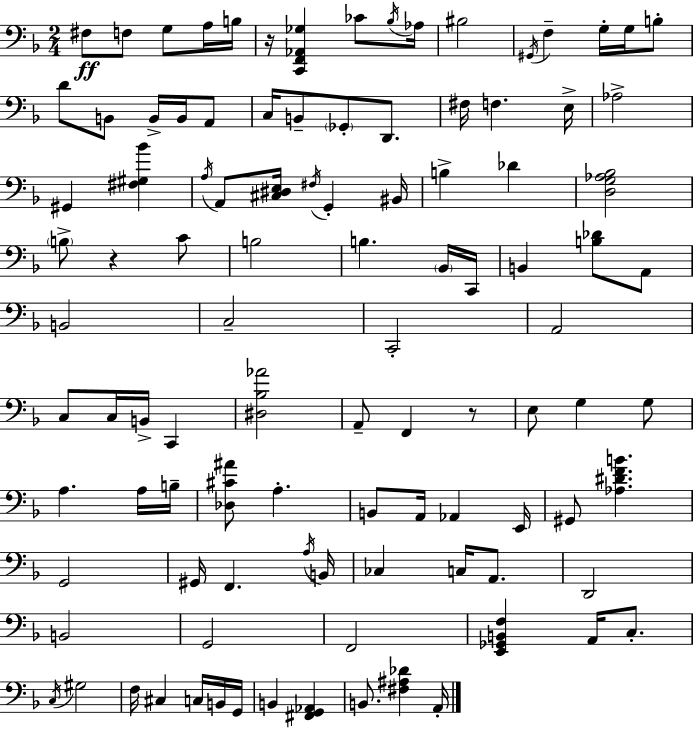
X:1
T:
M:2/4
L:1/8
K:F clef=bass
!ff!^F, =F, G, A,/2 =B,/2 | z/2 [C,,F,,_A,,_G,]2 _C {/B,/2} _A,/2 | ^B,4 | {/^G,,/2} !tenuto!F,2 .=G,/2 =G,/2 .=B, |
D =B,, !accent!=B,,/2 =B,,/2 A,, | C,/2 !tenuto!=B,, ._G,, D,,3/2 | ^F,/2 =F,3 !accent!E,/2 | !accent!_A,4 |
^G,,2 [^F,^G,B]2 | {/A,/2} A,, [^C,^D,E,]/2 {/^F,/2} .G,,2 ^B,,/2 | !accent!=B,2 _D2 | [D,G,_A,B,]4 |
!accent!=B, z2 C | =B,4 | =B,3 _B,,/2 C,,/2 | =B,,2 [=B,_D] A,, |
=B,,4 | !tenuto!C,4 | .C,,4 | A,,4 |
C, C,/2 !accent!=B,,/2 C,,2 | [^D,B,_A]4 | !tenuto!A,, F,,2 z | E, G,2 G, |
A,3 A,/2 !tenuto!=B,/2 | [_D,^C^A] .=A,3 | =B,, A,,/2 _A,,2 E,,/2 | ^G,, [_A,^DF=B]3 |
G,,4 | ^G,,/2 F,,3 {/A,/2} =B,,/2 | _C,2 =C,/2 A,,3/2 | D,,4 |
=B,,4 | G,,4 | F,,4 | [E,,_G,,=B,,F,]2 A,,/2 .C,3/2 |
{/C,/2} ^G,4 | F,/2 ^C,2 =C,/2 =B,,/2 G,,/2 | =B,,2 [^F,,G,,_A,,]2 | =B,,3/2 [^F,^A,_D]2 .=A,,/2 |]